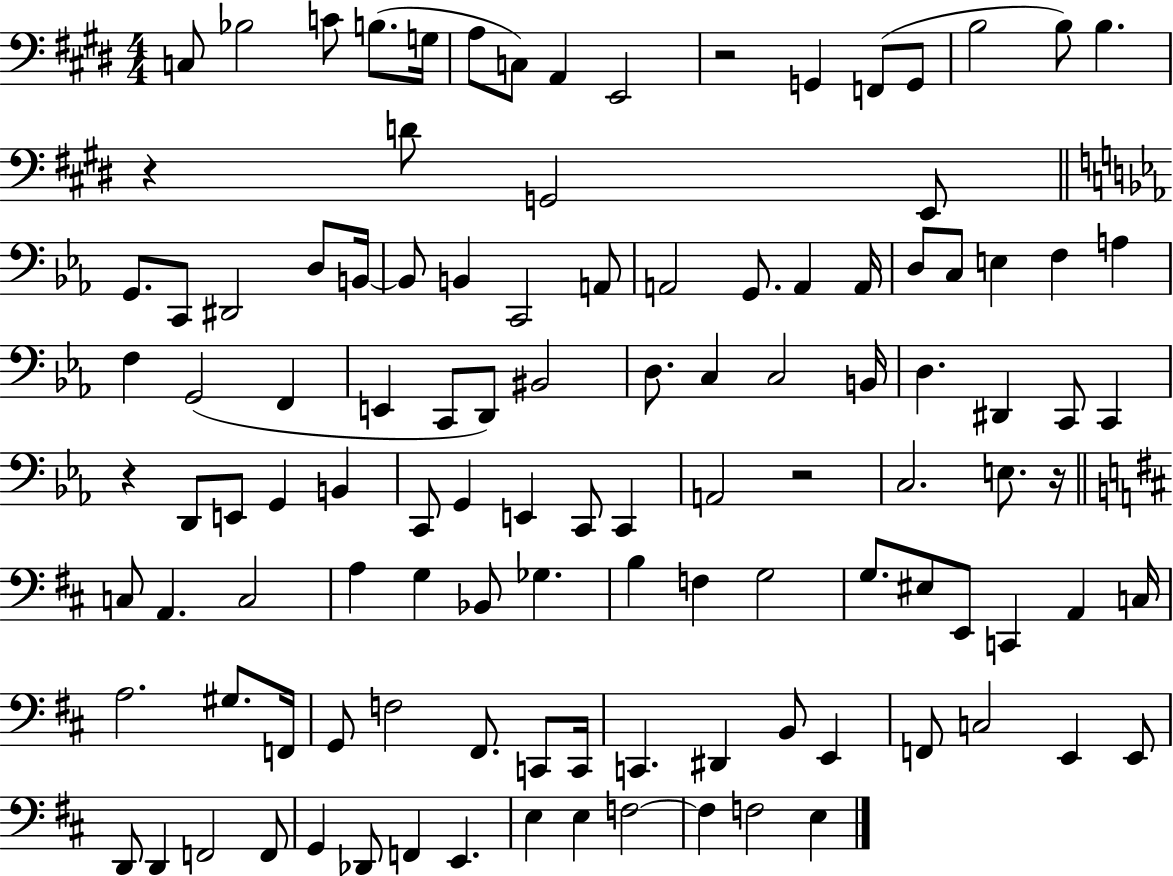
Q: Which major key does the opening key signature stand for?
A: E major